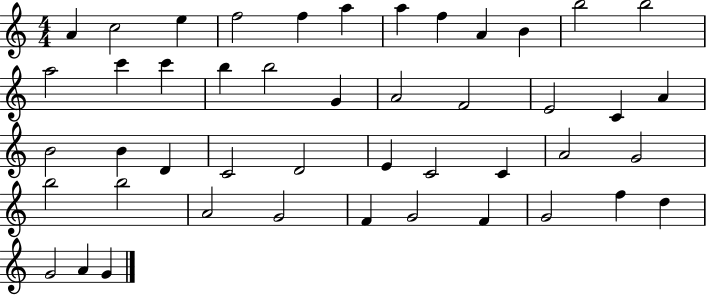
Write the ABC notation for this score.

X:1
T:
M:4/4
L:1/8
K:C
A2 c4 e2 | f4 f2 a2 | a2 f2 A2 B2 | b4 b4 |
a4 c'2 c'2 | b2 b4 G2 | A4 F4 | E4 C2 A2 |
B4 B2 D2 | C4 D4 | E2 C4 C2 | A4 G4 |
b4 b4 | A4 G4 | F2 G4 F2 | G4 f2 d2 |
G4 A2 G2 |]